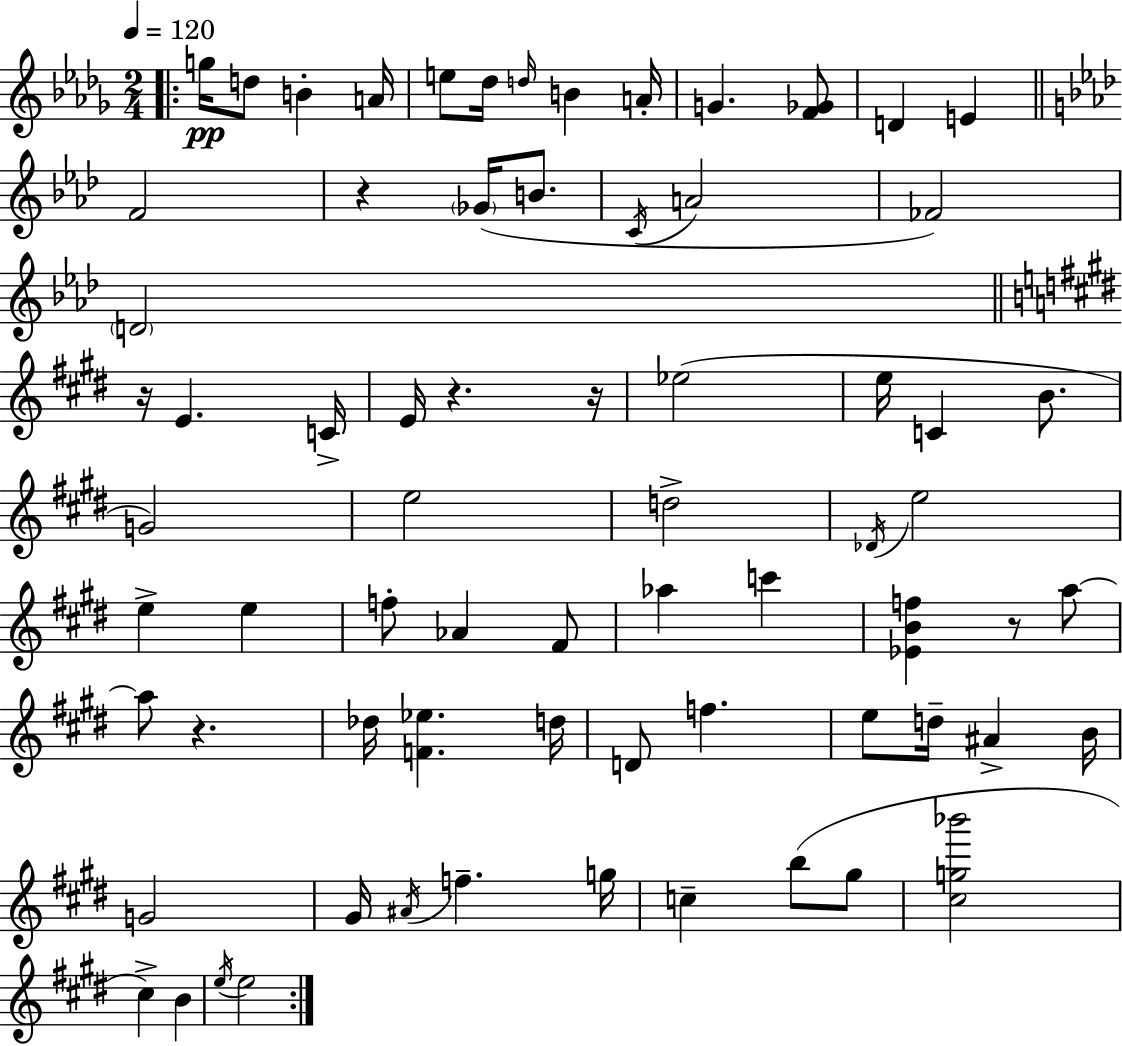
G5/s D5/e B4/q A4/s E5/e Db5/s {D5/s} B4/q A4/s G4/q. [F4,Gb4]/e D4/q E4/q F4/h R/q Gb4/s B4/e. {C4/s} A4/h Fb4/h D4/h R/s E4/q. C4/s E4/s R/q. R/s Eb5/h E5/s C4/q B4/e. G4/h E5/h D5/h {Db4/s} E5/h E5/q E5/q F5/e Ab4/q F#4/e Ab5/q C6/q [Eb4,B4,F5]/q R/e A5/e A5/e R/q. Db5/s [F4,Eb5]/q. D5/s D4/e F5/q. E5/e D5/s A#4/q B4/s G4/h G#4/s {A#4/s} F5/q. G5/s C5/q B5/e G#5/e [C#5,G5,Bb6]/h C#5/q B4/q {E5/s} E5/h